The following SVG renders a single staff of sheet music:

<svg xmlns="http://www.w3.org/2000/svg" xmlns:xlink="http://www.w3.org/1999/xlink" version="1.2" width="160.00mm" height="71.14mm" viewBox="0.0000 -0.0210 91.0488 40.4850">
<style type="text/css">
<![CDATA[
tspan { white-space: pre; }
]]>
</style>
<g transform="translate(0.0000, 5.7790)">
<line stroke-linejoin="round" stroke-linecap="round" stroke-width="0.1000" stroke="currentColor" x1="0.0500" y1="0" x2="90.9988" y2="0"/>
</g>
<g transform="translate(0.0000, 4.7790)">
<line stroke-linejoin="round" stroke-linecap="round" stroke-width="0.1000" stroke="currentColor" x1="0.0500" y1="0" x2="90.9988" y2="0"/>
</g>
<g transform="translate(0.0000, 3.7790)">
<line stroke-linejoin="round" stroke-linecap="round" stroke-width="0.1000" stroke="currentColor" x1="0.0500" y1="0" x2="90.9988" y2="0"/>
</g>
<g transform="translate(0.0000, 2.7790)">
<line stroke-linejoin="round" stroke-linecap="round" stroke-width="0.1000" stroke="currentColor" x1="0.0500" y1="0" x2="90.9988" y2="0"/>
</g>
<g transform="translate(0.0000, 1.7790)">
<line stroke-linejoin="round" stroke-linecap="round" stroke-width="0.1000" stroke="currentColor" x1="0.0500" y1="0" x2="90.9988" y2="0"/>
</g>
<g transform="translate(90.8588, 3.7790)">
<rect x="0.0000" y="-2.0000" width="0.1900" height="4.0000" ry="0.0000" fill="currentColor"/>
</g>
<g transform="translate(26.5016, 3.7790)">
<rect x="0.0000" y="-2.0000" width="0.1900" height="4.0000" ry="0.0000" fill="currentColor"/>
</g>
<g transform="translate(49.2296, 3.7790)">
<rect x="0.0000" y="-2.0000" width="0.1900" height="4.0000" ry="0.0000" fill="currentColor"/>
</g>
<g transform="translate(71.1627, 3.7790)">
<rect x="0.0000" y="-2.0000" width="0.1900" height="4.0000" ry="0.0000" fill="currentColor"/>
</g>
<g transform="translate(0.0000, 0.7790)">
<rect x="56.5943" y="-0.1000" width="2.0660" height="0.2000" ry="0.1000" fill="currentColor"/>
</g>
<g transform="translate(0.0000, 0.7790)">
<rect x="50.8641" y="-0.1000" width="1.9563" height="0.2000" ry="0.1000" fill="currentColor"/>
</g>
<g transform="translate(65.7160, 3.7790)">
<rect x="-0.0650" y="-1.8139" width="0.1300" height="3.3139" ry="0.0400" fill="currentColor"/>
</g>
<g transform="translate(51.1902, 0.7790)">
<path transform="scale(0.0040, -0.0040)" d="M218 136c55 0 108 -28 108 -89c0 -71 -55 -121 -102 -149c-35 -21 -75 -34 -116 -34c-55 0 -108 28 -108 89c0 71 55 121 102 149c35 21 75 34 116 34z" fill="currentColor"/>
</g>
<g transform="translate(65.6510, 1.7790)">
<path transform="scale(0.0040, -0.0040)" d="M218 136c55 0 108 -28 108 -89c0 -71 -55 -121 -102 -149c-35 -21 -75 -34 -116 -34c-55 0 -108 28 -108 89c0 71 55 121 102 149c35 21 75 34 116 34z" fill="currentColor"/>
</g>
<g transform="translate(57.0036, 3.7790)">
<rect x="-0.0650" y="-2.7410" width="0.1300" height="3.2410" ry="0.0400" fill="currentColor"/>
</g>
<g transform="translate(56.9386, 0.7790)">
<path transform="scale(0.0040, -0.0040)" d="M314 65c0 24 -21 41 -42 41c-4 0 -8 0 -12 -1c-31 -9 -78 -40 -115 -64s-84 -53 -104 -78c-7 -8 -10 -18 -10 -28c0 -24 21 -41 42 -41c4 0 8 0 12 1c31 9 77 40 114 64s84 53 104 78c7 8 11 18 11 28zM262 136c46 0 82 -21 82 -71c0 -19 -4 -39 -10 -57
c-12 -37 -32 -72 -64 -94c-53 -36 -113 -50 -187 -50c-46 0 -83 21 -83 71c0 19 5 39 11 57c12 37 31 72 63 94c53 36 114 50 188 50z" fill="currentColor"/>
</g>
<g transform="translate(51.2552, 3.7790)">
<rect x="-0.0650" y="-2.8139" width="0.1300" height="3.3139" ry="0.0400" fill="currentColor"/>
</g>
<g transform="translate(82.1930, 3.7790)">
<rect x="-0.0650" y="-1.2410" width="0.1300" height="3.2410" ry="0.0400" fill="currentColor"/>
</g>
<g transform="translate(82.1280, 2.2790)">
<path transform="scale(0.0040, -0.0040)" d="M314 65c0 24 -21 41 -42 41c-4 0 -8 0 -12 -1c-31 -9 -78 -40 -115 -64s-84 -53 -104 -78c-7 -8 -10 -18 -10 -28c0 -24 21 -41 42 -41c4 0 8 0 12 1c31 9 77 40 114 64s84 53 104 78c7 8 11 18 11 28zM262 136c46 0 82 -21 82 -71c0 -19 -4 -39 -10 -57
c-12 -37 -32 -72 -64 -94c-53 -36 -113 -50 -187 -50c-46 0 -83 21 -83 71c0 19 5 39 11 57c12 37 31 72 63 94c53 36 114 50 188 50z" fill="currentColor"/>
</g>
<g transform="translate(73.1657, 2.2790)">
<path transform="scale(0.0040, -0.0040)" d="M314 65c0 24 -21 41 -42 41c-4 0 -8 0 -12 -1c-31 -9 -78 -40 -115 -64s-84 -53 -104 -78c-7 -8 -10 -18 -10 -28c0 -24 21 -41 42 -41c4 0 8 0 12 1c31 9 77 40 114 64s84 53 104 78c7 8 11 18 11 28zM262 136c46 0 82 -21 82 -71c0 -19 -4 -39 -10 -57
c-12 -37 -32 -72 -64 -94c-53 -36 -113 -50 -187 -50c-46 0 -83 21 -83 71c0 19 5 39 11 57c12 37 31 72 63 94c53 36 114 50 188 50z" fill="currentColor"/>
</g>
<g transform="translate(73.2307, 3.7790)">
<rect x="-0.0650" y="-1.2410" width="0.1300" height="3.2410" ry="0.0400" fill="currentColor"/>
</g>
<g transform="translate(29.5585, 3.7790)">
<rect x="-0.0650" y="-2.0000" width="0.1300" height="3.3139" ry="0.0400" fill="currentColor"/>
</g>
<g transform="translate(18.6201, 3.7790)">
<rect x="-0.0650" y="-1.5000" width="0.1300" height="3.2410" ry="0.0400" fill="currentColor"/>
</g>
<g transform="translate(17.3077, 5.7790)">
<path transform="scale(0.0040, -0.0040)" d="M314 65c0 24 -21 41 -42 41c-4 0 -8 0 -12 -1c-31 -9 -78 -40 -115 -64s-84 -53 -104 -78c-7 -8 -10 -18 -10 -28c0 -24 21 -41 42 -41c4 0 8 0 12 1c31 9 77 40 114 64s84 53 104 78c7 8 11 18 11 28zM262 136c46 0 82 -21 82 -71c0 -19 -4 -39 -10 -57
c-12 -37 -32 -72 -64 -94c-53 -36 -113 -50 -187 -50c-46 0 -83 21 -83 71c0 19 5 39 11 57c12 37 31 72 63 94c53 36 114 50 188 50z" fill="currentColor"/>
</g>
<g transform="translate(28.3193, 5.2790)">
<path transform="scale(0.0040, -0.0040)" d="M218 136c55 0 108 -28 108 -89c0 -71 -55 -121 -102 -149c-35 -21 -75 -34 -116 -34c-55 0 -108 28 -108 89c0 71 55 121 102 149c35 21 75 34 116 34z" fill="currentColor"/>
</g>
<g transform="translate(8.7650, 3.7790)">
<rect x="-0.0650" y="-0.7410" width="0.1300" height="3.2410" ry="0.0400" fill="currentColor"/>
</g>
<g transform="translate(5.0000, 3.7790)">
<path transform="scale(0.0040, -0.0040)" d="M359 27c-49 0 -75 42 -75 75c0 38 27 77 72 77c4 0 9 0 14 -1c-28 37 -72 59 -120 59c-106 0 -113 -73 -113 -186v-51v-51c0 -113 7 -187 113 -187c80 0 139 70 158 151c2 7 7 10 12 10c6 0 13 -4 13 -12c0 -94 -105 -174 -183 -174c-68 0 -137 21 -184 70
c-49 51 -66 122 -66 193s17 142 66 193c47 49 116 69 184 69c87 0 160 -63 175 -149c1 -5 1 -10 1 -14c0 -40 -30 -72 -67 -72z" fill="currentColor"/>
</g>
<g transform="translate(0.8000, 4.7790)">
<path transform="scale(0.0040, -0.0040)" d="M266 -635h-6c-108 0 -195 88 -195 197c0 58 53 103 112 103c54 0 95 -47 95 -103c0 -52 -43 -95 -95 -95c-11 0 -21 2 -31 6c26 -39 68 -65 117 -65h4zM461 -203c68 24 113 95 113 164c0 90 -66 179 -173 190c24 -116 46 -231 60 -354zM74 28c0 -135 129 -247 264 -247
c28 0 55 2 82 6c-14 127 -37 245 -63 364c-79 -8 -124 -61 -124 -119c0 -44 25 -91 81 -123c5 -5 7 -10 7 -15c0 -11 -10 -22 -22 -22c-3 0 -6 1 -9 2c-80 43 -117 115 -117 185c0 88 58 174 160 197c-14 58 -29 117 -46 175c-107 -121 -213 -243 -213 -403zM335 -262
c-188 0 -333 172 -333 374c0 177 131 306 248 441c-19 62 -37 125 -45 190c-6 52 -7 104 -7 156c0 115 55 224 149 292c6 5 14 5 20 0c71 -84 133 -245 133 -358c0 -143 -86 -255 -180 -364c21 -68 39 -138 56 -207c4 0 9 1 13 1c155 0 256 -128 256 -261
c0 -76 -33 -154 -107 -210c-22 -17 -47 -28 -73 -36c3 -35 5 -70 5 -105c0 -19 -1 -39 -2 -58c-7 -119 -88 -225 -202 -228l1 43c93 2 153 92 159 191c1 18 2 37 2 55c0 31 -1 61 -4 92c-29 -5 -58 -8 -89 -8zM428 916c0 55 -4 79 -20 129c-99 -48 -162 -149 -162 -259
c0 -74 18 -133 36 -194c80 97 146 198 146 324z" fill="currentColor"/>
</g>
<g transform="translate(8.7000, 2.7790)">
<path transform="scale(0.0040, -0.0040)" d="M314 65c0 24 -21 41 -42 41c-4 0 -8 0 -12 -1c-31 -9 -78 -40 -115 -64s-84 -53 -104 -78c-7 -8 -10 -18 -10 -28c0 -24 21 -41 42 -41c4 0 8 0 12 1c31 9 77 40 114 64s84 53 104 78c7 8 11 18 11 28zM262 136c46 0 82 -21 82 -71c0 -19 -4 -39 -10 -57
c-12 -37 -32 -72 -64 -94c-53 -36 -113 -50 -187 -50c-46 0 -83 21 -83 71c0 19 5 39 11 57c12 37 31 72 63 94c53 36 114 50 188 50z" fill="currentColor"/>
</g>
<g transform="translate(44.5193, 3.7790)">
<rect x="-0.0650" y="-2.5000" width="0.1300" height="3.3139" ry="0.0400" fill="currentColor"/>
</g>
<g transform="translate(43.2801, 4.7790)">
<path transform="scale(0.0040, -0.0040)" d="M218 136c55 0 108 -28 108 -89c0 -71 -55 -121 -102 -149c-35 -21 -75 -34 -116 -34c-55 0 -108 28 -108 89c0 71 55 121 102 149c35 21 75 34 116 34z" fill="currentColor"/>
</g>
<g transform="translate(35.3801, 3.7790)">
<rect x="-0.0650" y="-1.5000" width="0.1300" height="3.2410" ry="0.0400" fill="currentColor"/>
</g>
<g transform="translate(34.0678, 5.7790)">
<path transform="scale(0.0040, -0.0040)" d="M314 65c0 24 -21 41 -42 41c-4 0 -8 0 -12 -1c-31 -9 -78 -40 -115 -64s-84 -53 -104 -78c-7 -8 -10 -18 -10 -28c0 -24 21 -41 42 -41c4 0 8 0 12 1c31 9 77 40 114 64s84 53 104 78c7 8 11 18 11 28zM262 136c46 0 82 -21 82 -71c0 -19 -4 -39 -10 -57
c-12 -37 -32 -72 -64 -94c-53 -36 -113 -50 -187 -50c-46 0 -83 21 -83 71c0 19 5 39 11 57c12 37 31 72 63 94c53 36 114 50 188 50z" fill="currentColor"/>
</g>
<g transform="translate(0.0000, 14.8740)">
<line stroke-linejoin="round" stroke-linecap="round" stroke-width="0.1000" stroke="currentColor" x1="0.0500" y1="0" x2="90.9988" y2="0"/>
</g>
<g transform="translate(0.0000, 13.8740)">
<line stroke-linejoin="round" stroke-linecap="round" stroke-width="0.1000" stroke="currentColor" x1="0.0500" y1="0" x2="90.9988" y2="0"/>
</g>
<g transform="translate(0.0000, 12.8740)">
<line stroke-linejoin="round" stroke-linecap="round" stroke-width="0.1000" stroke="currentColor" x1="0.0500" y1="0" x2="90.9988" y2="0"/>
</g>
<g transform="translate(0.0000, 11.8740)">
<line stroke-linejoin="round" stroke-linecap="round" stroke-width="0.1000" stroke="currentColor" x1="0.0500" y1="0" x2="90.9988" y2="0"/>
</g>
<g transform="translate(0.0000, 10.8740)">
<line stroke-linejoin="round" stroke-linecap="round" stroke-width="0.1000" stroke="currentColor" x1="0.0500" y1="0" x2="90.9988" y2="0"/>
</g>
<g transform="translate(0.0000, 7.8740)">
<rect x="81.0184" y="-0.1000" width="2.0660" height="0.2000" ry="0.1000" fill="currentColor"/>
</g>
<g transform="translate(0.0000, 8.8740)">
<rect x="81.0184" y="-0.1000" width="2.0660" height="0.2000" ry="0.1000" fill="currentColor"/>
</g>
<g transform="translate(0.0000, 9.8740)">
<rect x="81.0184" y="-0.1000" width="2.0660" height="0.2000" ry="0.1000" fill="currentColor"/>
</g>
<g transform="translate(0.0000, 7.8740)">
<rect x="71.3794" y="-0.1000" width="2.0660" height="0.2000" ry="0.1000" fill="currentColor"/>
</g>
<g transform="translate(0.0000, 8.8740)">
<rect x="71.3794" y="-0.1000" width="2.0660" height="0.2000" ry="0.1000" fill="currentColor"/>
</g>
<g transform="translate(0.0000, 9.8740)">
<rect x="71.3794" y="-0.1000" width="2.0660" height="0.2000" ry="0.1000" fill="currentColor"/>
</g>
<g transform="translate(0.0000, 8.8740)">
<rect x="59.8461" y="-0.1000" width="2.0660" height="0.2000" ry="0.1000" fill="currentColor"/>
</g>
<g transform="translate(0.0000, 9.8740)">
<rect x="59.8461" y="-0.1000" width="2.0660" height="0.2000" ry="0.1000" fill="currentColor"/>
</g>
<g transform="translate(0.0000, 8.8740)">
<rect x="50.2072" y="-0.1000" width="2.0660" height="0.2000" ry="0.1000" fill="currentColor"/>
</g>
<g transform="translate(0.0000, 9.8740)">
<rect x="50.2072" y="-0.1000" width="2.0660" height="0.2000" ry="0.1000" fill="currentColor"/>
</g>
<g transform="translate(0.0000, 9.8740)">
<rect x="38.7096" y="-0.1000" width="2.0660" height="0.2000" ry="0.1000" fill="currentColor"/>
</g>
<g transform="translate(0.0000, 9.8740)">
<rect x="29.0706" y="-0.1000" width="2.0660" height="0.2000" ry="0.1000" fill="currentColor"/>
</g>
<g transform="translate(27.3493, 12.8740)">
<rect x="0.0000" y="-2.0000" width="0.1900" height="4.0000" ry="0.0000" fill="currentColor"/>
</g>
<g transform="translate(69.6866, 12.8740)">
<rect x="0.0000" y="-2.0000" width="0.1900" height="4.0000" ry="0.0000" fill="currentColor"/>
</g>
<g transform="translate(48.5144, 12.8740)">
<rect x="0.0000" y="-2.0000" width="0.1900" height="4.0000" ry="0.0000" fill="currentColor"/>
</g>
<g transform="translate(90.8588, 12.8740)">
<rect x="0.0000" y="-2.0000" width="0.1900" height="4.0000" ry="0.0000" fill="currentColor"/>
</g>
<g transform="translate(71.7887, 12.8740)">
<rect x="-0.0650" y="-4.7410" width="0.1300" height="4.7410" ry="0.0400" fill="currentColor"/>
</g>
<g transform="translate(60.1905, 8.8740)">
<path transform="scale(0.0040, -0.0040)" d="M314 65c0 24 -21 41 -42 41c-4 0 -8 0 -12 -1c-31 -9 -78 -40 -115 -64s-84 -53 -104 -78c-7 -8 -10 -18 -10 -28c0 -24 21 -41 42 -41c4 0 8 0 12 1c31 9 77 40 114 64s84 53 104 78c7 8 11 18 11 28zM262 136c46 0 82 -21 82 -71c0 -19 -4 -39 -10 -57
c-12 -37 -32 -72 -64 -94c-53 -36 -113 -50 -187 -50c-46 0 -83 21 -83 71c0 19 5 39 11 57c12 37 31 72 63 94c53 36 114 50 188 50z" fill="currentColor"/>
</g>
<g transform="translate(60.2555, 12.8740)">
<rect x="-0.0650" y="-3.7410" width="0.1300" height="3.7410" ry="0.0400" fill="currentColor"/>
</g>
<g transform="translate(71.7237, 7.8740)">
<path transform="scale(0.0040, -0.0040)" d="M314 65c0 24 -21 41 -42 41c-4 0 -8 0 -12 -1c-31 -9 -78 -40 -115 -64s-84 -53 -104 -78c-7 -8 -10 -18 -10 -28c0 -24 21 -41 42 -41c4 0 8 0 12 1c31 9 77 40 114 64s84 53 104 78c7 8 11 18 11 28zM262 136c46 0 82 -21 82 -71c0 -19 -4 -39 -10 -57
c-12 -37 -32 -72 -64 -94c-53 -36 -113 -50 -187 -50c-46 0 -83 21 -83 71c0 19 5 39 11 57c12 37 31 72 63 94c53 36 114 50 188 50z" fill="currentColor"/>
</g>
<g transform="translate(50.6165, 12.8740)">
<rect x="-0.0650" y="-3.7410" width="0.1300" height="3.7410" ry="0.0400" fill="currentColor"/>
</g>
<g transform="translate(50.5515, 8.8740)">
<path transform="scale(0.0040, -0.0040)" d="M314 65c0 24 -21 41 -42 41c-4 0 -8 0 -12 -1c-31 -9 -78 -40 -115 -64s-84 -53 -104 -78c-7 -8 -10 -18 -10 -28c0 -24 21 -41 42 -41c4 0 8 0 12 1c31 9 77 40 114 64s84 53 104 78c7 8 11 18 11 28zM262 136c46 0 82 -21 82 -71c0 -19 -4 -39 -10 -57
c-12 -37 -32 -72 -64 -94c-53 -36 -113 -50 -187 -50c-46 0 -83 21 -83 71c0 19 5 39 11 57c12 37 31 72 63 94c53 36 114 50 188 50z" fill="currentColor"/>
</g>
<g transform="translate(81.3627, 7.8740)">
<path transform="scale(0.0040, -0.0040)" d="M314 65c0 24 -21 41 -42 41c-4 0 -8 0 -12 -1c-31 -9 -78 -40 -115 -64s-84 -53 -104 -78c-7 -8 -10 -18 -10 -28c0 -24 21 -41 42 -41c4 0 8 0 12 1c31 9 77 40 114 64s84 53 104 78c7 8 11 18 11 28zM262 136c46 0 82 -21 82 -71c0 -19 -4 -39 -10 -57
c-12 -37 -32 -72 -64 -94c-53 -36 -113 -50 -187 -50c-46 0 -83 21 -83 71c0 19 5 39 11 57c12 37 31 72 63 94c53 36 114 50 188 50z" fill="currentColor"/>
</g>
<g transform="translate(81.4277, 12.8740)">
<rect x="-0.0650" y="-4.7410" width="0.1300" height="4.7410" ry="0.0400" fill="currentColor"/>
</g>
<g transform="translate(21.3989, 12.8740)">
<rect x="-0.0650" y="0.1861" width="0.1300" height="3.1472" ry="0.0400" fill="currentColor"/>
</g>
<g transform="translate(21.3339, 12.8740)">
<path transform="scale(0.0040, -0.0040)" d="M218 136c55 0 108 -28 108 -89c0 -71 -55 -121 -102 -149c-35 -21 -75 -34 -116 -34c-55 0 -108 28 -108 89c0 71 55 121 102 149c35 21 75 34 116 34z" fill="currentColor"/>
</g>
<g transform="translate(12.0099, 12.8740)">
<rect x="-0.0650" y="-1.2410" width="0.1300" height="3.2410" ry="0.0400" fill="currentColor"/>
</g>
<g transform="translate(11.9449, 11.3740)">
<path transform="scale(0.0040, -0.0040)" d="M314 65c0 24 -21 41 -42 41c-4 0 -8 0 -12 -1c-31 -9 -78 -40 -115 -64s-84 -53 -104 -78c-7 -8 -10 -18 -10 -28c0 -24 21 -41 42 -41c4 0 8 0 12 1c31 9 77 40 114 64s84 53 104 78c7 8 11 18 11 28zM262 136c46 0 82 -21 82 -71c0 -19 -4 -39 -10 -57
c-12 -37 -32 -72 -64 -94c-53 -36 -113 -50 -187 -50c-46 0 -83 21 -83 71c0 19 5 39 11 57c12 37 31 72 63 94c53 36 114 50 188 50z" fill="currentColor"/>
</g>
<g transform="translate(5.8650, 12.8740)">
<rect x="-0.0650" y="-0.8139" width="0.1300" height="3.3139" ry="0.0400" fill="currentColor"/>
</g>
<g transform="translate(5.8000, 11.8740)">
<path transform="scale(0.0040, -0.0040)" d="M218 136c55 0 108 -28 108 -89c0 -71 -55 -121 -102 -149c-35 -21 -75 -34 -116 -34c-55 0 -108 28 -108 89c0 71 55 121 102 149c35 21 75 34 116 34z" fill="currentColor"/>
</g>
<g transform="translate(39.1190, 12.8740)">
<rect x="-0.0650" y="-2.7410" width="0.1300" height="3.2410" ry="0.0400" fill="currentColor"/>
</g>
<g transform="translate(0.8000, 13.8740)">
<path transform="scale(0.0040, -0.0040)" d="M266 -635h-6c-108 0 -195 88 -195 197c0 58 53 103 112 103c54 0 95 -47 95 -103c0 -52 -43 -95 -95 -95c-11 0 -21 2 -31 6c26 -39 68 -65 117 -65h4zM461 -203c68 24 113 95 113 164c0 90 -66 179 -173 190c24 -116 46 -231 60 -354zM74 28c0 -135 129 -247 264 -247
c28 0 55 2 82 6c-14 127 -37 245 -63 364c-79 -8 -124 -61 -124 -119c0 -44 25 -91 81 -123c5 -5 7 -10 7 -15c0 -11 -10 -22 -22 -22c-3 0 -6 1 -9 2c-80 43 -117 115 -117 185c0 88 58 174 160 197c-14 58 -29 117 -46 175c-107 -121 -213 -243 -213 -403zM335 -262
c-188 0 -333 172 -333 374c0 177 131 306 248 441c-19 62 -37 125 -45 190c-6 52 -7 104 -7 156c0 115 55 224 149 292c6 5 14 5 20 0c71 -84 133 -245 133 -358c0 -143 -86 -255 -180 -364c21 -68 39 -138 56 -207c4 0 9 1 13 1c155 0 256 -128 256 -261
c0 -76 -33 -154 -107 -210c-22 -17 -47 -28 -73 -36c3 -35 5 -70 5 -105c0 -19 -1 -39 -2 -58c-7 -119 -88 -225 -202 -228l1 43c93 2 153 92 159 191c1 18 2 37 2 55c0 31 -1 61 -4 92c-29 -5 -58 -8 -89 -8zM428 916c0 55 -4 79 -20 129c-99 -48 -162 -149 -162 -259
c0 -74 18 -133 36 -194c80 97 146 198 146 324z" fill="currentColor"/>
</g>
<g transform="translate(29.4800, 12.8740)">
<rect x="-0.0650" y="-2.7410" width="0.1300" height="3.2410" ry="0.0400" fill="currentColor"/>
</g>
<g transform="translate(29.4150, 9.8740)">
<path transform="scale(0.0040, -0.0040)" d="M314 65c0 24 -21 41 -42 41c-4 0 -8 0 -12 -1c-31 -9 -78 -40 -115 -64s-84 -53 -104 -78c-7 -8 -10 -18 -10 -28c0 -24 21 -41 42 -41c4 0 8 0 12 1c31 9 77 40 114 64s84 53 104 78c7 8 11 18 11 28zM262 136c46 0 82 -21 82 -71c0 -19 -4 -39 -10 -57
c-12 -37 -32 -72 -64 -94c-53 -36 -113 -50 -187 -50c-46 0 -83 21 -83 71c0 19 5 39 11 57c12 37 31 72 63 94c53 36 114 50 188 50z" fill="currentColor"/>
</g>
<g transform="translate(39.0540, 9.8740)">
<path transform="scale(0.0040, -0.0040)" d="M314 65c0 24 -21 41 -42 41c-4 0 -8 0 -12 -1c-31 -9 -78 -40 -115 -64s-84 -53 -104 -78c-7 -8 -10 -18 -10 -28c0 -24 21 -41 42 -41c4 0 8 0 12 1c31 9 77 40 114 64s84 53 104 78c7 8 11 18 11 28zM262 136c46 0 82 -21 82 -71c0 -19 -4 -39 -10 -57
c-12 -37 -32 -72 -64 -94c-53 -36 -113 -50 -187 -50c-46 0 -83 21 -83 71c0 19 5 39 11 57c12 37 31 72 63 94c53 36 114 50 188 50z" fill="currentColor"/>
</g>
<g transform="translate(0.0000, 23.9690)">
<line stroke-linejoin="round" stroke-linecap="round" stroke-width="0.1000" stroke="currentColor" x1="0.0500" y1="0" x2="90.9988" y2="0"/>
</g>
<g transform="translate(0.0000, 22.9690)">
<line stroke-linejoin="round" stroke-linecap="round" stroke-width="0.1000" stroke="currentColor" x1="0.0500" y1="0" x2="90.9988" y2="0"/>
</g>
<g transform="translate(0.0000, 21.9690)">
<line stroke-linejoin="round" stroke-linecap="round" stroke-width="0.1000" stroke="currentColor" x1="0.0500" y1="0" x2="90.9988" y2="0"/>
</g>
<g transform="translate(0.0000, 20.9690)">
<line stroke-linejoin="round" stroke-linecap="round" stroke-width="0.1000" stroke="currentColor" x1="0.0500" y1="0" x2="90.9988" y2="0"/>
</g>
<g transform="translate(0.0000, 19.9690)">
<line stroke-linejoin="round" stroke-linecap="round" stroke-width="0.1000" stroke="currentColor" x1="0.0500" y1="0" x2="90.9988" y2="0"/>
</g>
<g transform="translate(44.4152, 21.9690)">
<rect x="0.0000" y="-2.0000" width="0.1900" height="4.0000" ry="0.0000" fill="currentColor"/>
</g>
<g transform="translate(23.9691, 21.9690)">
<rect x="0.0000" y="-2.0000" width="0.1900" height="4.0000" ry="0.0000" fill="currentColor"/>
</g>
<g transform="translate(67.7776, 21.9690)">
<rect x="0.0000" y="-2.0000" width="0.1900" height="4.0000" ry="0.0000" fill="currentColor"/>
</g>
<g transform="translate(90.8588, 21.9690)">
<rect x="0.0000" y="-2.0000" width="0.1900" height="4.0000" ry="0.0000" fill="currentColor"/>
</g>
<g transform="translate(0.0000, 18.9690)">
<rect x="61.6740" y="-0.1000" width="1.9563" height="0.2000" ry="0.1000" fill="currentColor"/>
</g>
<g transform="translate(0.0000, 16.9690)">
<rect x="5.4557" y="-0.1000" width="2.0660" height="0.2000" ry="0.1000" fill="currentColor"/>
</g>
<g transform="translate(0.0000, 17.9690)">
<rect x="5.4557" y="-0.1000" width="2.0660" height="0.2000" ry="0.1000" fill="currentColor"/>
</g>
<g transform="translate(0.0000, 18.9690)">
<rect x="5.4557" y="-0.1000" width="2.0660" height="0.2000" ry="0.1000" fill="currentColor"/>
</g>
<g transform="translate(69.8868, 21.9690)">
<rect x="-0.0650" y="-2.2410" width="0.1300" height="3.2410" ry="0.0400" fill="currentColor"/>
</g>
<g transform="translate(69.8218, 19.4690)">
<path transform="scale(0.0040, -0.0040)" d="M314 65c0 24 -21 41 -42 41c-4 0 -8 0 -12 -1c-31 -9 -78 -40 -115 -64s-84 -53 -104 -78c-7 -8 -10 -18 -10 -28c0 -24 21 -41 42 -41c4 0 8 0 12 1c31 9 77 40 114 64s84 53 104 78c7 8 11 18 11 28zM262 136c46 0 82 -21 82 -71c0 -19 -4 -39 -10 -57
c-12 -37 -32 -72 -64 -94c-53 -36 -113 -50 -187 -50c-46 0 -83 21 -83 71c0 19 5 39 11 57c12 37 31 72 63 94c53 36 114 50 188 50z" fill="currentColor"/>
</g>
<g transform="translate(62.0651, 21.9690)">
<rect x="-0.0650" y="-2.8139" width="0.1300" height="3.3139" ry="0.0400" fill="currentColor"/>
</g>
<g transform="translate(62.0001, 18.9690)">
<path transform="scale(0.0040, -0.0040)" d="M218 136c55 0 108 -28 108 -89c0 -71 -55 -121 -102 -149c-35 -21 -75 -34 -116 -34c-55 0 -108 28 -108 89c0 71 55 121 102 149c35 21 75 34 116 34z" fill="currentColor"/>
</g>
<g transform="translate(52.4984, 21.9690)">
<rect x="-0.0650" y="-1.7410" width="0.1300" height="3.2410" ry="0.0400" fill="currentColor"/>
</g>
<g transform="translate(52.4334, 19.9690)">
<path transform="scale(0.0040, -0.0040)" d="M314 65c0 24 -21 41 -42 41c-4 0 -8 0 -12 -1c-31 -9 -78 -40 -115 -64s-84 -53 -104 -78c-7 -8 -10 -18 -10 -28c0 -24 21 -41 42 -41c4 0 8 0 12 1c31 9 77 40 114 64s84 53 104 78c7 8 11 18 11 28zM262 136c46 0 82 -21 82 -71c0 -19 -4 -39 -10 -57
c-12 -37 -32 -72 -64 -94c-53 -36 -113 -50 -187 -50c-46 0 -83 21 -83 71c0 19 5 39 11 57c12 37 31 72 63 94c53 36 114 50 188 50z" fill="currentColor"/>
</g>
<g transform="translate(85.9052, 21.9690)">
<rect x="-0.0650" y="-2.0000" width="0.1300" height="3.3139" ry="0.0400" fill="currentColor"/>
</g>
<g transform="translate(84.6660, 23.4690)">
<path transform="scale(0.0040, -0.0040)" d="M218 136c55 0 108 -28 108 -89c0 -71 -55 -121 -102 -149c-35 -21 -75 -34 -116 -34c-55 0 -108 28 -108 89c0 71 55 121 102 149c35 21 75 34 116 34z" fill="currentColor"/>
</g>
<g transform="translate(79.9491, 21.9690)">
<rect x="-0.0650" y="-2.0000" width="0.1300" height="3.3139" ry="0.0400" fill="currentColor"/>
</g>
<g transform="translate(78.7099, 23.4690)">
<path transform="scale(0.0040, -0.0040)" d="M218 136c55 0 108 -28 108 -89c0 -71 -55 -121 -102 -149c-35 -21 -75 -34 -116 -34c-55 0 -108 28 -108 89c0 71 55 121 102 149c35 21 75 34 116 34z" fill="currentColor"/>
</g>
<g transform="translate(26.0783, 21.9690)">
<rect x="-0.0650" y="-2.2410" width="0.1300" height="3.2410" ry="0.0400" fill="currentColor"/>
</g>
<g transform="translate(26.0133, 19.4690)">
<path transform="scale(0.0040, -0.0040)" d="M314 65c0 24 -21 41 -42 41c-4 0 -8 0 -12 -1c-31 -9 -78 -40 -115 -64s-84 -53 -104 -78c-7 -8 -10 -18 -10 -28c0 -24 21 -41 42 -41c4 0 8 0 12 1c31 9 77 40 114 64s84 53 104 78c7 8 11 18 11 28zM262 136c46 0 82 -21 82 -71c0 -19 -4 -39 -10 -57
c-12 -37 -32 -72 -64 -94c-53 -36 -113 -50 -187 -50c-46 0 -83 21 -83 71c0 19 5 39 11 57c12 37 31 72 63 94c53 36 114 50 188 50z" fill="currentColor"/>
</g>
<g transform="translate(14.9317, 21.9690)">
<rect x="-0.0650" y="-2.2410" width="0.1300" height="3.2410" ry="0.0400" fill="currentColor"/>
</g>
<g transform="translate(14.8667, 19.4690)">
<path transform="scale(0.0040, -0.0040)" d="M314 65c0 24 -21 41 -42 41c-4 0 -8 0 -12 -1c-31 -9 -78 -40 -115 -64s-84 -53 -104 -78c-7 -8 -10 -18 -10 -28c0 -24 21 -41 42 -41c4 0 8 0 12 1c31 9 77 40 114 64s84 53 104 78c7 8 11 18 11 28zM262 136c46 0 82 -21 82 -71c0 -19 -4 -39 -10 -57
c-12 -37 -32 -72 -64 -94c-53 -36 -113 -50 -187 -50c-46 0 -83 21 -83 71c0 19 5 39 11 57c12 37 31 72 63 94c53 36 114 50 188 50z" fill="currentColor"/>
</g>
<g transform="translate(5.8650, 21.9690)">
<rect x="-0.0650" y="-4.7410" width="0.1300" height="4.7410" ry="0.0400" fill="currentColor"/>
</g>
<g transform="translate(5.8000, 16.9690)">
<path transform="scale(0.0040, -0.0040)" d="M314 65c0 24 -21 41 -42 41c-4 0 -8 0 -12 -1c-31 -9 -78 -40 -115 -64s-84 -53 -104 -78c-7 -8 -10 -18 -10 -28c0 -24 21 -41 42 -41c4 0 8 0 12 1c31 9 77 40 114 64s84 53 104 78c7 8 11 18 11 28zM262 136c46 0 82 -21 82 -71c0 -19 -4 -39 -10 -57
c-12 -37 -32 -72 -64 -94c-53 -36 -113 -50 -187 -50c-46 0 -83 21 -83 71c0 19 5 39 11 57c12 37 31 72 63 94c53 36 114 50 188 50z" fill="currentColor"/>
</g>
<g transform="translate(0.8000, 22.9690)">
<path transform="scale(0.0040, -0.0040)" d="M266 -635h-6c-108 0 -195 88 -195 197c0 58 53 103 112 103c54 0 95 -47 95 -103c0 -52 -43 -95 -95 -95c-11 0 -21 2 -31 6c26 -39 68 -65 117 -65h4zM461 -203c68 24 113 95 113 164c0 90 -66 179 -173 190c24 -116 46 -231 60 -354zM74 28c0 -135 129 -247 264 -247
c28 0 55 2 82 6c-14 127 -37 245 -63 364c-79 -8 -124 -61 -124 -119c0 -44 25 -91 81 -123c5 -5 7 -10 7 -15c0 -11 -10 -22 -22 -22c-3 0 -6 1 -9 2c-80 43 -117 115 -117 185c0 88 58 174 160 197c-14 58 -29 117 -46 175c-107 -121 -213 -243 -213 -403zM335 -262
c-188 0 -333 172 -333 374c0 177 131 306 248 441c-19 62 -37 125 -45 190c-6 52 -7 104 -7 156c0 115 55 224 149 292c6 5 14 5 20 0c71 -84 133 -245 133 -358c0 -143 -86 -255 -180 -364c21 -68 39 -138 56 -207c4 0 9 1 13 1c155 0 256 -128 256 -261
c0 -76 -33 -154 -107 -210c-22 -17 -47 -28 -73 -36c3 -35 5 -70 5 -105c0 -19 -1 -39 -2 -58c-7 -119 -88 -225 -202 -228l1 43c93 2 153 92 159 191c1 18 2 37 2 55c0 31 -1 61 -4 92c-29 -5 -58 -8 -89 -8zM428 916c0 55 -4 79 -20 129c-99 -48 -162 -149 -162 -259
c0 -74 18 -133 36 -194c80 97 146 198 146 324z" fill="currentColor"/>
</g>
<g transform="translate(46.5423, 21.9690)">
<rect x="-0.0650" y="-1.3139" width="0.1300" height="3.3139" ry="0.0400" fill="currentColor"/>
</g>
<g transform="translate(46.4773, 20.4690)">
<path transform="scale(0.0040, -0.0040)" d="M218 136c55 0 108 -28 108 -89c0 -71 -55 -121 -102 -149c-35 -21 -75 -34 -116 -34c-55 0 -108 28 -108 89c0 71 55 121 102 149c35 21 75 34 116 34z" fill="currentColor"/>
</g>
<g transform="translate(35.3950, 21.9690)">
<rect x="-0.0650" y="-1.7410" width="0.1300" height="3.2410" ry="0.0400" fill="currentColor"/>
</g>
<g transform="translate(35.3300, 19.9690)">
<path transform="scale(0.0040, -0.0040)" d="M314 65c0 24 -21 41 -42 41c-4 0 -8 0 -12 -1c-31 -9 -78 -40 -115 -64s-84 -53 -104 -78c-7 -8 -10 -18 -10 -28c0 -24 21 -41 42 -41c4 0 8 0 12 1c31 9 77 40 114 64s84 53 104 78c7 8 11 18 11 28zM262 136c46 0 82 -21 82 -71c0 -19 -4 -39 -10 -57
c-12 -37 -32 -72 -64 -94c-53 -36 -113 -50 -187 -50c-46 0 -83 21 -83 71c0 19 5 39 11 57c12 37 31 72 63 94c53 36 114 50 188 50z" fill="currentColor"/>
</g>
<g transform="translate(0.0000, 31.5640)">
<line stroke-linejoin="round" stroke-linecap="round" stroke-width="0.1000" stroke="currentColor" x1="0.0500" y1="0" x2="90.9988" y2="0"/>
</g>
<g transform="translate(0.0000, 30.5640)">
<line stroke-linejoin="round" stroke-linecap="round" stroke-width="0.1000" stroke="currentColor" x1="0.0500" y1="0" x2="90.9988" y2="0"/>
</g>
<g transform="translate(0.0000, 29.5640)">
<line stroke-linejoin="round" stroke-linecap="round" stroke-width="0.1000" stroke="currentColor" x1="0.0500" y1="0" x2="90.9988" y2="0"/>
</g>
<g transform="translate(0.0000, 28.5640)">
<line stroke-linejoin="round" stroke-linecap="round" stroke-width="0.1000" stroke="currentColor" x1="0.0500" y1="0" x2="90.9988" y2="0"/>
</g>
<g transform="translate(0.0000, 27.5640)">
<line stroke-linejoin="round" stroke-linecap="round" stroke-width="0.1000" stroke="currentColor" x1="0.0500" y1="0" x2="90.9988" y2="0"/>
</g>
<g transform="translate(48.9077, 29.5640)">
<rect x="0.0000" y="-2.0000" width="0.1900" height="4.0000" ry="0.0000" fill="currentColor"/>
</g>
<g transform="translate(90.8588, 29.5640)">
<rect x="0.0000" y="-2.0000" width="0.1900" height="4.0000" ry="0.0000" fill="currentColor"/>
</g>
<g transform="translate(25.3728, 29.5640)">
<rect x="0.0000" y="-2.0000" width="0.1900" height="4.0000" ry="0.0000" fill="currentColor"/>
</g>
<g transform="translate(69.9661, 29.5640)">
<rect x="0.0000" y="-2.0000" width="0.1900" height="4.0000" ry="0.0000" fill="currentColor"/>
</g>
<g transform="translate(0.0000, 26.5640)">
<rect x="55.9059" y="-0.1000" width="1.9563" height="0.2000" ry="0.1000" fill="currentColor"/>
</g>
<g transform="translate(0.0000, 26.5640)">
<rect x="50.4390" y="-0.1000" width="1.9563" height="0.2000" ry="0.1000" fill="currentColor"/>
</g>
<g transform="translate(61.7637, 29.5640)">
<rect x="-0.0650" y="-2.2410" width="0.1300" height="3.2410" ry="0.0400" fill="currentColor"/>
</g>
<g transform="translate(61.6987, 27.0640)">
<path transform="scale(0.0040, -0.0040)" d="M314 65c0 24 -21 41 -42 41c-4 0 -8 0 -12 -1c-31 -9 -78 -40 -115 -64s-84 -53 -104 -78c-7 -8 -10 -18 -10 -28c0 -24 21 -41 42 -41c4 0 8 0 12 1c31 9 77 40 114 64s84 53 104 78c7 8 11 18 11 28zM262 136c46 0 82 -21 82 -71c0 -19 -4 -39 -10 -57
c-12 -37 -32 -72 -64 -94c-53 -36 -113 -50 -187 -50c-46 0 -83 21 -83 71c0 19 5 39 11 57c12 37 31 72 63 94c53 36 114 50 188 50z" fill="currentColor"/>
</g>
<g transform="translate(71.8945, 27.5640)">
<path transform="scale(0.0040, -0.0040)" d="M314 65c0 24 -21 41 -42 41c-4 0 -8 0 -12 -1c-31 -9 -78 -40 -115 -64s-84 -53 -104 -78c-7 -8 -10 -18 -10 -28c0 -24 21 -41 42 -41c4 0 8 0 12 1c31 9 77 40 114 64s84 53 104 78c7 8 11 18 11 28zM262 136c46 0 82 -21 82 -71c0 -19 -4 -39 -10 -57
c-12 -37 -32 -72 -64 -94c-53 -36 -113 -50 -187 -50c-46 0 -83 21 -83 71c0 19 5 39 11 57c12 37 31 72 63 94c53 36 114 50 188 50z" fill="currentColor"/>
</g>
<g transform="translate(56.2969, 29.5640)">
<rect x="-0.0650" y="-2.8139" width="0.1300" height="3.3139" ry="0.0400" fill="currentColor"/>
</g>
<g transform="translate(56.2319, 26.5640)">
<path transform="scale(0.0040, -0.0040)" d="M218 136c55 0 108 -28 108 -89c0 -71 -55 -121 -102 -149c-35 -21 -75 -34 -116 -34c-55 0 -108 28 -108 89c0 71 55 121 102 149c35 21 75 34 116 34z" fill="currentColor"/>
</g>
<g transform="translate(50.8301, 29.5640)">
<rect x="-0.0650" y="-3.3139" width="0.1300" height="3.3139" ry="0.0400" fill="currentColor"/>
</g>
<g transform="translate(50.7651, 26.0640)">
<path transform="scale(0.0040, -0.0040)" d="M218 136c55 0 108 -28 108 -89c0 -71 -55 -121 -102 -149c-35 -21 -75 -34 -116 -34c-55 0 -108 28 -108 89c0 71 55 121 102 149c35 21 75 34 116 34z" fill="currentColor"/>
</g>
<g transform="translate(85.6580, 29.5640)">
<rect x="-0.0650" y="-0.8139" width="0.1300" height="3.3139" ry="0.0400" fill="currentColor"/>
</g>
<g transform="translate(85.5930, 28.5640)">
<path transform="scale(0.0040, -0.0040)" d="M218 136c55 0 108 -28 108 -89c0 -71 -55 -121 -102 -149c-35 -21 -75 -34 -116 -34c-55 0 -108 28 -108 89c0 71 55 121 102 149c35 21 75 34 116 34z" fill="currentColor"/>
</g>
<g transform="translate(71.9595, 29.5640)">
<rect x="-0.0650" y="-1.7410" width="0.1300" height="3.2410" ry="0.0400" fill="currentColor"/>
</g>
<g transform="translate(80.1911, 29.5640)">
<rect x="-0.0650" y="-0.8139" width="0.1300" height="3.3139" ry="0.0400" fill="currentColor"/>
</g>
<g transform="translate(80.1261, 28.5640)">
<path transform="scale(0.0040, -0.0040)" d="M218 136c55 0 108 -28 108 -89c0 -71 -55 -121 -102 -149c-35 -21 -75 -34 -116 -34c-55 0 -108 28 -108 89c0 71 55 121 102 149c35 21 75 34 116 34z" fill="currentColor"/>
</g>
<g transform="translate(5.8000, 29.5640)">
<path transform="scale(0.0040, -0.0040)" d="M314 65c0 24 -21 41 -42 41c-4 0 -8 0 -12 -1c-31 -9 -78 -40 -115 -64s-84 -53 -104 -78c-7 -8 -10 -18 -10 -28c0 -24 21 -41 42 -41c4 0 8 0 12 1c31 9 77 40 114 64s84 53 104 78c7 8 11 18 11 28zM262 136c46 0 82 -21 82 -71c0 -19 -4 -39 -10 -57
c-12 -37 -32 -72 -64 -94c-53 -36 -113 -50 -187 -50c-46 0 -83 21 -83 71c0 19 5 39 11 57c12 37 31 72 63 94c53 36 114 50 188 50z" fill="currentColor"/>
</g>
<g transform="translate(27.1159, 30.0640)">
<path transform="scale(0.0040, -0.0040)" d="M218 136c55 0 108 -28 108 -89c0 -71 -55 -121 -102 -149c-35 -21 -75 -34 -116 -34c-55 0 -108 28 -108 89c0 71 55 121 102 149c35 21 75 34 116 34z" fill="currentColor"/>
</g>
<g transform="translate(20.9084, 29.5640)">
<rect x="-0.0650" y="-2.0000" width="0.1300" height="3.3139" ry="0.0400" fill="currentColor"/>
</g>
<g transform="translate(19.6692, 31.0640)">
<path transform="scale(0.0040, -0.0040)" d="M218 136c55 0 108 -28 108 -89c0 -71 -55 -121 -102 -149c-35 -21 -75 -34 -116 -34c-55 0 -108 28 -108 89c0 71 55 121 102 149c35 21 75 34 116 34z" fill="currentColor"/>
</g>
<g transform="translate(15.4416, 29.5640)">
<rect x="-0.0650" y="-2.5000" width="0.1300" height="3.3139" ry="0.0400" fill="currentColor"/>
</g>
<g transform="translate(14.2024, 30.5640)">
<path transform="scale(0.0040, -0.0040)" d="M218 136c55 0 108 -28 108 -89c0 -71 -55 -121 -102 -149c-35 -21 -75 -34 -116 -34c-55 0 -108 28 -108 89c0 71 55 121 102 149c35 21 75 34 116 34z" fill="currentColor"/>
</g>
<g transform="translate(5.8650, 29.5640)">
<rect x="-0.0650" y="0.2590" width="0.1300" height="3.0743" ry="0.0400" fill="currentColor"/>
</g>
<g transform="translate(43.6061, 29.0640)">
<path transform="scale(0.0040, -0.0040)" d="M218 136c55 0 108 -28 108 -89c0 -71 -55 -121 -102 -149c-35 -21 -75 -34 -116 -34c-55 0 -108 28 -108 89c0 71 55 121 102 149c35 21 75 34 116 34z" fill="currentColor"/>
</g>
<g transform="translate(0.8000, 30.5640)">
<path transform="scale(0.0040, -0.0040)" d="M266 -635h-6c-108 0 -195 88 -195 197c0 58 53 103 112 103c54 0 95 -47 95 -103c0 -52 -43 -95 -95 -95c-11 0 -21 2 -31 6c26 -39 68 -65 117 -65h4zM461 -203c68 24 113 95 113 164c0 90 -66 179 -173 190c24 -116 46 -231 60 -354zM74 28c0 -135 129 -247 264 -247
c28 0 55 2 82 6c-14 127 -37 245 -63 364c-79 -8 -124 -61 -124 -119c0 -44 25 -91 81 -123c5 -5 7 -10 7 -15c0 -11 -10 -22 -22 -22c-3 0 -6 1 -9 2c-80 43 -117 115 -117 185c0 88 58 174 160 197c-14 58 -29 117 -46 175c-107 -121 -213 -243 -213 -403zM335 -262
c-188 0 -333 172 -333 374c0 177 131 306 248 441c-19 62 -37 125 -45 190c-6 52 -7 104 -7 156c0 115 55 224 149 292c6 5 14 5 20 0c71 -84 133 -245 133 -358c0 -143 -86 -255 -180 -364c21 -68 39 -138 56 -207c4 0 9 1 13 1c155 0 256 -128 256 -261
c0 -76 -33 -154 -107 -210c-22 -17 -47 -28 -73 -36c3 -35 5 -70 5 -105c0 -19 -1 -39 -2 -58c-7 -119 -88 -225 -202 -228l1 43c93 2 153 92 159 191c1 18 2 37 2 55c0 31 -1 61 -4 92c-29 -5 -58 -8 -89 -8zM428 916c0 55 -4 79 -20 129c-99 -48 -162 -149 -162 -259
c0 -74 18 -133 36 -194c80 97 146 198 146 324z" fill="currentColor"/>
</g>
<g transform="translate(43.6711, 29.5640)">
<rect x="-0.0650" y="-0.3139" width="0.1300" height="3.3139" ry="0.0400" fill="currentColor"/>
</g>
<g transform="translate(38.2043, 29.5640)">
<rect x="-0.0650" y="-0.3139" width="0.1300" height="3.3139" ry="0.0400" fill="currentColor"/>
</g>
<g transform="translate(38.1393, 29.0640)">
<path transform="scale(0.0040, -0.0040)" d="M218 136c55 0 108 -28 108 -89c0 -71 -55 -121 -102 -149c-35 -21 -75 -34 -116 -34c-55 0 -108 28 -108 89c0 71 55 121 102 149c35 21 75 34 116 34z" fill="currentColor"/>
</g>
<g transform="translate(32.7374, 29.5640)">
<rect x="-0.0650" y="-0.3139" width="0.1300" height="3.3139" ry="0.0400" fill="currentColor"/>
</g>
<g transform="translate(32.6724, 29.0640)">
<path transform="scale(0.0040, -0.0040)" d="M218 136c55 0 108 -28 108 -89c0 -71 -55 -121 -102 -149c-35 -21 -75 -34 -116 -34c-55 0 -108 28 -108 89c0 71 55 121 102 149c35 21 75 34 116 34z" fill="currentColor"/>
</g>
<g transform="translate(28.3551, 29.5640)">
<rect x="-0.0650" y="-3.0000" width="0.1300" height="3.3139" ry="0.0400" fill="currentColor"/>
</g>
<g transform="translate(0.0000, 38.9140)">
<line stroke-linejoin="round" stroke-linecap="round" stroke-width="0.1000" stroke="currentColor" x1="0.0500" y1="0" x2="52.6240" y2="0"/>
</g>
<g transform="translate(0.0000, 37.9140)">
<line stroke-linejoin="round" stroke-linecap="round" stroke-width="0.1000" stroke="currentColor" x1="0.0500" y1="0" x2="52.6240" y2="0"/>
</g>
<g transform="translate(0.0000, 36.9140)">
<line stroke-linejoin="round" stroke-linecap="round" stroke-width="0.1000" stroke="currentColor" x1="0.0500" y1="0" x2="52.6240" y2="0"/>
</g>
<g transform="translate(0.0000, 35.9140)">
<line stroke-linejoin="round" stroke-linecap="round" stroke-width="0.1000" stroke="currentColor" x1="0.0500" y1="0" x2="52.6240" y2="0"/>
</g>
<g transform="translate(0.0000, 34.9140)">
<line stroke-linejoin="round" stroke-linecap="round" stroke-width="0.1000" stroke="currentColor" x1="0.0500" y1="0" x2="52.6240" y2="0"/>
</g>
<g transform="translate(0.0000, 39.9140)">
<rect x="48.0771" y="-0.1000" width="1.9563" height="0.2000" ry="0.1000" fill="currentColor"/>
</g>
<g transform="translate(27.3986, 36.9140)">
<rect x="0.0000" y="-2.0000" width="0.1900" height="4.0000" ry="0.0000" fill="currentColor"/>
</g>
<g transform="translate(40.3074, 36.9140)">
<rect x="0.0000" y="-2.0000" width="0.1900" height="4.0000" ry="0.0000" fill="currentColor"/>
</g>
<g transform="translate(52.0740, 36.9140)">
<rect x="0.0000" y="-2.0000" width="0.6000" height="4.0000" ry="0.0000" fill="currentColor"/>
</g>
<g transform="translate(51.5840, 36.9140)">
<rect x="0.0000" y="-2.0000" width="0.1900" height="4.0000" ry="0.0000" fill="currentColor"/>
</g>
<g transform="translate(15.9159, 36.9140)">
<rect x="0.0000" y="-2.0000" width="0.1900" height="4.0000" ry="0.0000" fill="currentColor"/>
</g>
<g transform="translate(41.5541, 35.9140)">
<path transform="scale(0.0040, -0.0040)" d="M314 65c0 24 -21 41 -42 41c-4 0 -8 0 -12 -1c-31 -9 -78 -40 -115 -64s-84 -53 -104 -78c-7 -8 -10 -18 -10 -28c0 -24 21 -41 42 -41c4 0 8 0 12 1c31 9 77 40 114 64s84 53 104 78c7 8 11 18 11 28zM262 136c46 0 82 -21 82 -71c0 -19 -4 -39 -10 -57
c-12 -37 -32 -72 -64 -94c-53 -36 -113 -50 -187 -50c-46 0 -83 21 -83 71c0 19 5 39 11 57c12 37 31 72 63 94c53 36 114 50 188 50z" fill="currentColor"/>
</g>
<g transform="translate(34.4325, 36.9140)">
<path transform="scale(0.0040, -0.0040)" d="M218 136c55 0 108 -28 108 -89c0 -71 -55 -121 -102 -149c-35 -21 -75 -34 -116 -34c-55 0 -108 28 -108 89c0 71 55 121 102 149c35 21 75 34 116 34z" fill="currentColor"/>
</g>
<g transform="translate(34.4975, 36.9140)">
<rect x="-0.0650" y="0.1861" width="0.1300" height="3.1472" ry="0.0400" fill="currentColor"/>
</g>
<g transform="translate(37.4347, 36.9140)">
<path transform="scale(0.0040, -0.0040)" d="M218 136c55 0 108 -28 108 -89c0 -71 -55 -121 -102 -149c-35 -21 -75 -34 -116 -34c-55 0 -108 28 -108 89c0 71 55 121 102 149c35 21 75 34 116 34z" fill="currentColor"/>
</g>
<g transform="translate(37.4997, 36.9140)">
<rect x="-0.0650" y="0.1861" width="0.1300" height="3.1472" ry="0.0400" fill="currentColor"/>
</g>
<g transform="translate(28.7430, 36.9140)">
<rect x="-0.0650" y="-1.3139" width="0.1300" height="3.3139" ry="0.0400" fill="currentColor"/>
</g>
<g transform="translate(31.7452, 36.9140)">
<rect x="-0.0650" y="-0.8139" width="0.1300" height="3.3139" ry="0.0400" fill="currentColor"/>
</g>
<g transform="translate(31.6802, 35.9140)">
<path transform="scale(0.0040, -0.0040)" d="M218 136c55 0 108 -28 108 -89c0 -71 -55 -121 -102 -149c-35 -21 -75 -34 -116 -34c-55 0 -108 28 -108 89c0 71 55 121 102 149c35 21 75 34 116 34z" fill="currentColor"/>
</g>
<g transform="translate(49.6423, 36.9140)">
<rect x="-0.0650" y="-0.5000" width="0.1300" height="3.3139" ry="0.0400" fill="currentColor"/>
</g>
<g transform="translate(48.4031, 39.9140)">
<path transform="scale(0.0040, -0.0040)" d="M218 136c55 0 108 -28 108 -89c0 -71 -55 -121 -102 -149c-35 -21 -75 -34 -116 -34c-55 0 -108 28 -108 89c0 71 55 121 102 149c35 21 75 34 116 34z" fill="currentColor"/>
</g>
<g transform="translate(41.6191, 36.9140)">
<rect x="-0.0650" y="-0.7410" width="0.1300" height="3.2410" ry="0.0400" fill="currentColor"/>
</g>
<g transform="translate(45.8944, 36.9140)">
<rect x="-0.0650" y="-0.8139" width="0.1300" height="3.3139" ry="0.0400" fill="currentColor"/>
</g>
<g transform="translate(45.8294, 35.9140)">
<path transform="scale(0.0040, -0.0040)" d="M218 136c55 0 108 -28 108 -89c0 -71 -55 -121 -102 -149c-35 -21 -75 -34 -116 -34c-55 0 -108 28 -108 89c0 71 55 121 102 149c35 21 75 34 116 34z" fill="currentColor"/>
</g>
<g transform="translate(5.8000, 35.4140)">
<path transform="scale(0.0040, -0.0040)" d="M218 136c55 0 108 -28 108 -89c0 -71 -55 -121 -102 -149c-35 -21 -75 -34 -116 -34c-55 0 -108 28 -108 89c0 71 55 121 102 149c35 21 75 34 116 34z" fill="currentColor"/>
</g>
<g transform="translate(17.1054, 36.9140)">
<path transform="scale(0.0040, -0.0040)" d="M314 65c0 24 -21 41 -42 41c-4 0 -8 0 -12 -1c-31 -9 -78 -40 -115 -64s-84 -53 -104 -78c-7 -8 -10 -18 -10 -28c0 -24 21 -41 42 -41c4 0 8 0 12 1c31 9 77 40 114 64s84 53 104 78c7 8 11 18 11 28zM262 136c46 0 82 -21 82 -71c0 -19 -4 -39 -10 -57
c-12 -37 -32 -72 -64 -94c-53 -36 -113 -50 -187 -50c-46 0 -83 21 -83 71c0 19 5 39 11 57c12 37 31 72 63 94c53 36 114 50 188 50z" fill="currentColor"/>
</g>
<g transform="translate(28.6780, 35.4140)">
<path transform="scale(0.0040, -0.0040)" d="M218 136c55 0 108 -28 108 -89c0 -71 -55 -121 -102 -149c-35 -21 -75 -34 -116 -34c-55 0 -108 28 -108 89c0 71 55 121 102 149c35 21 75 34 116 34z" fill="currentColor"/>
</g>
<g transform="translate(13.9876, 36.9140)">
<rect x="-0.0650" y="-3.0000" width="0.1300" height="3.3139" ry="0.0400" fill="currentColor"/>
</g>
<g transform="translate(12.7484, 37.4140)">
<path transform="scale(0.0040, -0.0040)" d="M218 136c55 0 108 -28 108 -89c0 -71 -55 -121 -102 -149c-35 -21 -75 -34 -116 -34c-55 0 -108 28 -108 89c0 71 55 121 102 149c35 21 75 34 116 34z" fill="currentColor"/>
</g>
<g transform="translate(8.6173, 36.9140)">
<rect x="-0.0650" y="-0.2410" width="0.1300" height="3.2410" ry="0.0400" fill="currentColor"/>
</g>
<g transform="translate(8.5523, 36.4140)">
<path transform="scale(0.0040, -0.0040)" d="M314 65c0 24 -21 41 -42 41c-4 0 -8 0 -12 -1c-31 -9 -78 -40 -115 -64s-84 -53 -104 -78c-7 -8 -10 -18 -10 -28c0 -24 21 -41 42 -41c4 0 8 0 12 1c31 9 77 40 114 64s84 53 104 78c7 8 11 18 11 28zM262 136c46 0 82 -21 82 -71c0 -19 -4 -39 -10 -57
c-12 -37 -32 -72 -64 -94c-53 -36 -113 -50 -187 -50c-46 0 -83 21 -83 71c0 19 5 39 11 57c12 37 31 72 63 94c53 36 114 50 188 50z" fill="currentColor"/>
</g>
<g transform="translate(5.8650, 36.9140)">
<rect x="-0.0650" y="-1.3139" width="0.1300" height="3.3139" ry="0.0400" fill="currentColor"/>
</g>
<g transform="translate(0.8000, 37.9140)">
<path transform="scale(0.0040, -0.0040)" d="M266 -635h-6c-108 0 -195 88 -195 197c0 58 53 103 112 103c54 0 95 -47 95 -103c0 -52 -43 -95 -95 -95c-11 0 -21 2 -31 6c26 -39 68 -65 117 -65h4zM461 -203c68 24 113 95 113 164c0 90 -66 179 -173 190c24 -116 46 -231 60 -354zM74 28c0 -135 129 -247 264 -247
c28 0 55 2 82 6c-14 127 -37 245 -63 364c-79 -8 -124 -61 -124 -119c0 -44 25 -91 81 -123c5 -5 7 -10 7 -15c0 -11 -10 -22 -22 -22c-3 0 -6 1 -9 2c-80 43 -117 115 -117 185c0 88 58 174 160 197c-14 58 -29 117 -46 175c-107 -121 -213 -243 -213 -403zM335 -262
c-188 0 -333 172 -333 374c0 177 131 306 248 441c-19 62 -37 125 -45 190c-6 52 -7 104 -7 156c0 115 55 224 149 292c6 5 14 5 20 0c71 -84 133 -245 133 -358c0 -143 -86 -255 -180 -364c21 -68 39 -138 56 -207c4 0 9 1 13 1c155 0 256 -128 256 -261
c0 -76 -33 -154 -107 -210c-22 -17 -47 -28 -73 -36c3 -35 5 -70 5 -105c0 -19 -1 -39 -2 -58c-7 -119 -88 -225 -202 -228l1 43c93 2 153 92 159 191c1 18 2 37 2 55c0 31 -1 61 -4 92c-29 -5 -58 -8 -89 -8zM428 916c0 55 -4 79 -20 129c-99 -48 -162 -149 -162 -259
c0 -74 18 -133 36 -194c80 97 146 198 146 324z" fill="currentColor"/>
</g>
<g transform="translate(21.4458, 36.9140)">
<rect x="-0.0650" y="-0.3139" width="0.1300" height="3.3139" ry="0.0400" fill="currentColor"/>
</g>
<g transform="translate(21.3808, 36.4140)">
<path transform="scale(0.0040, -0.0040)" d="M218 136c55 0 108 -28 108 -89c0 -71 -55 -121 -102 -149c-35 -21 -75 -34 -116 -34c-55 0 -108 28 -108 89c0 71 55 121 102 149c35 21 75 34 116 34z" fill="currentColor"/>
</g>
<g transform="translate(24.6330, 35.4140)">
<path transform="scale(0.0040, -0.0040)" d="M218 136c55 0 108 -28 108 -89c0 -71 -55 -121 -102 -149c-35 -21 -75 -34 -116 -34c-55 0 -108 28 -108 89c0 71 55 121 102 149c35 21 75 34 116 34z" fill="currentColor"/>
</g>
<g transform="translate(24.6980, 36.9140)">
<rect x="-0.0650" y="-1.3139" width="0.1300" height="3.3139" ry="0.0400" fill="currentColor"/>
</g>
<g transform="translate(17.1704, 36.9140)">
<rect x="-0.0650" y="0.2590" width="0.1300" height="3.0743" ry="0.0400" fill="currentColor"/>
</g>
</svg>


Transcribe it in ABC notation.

X:1
T:
M:C
L:1/8
K:C
d4 E4 | F2 E4 G2 | a2 a4 f2 | e4 e4 |
d2 e4 B2 | a4 a4 | c'4 c'4 | e'4 e'4 |
e'4 g4 | g4 f4 | e2 f4 a2 | g4 F2 F2 |
B4 G2 F2 | A2 c2 c2 c2 | b2 a2 g4 | f4 d2 d2 |
e2 c4 A2 | B4 c2 e2 | e2 d2 B2 B2 | d4 d2 C2 |]